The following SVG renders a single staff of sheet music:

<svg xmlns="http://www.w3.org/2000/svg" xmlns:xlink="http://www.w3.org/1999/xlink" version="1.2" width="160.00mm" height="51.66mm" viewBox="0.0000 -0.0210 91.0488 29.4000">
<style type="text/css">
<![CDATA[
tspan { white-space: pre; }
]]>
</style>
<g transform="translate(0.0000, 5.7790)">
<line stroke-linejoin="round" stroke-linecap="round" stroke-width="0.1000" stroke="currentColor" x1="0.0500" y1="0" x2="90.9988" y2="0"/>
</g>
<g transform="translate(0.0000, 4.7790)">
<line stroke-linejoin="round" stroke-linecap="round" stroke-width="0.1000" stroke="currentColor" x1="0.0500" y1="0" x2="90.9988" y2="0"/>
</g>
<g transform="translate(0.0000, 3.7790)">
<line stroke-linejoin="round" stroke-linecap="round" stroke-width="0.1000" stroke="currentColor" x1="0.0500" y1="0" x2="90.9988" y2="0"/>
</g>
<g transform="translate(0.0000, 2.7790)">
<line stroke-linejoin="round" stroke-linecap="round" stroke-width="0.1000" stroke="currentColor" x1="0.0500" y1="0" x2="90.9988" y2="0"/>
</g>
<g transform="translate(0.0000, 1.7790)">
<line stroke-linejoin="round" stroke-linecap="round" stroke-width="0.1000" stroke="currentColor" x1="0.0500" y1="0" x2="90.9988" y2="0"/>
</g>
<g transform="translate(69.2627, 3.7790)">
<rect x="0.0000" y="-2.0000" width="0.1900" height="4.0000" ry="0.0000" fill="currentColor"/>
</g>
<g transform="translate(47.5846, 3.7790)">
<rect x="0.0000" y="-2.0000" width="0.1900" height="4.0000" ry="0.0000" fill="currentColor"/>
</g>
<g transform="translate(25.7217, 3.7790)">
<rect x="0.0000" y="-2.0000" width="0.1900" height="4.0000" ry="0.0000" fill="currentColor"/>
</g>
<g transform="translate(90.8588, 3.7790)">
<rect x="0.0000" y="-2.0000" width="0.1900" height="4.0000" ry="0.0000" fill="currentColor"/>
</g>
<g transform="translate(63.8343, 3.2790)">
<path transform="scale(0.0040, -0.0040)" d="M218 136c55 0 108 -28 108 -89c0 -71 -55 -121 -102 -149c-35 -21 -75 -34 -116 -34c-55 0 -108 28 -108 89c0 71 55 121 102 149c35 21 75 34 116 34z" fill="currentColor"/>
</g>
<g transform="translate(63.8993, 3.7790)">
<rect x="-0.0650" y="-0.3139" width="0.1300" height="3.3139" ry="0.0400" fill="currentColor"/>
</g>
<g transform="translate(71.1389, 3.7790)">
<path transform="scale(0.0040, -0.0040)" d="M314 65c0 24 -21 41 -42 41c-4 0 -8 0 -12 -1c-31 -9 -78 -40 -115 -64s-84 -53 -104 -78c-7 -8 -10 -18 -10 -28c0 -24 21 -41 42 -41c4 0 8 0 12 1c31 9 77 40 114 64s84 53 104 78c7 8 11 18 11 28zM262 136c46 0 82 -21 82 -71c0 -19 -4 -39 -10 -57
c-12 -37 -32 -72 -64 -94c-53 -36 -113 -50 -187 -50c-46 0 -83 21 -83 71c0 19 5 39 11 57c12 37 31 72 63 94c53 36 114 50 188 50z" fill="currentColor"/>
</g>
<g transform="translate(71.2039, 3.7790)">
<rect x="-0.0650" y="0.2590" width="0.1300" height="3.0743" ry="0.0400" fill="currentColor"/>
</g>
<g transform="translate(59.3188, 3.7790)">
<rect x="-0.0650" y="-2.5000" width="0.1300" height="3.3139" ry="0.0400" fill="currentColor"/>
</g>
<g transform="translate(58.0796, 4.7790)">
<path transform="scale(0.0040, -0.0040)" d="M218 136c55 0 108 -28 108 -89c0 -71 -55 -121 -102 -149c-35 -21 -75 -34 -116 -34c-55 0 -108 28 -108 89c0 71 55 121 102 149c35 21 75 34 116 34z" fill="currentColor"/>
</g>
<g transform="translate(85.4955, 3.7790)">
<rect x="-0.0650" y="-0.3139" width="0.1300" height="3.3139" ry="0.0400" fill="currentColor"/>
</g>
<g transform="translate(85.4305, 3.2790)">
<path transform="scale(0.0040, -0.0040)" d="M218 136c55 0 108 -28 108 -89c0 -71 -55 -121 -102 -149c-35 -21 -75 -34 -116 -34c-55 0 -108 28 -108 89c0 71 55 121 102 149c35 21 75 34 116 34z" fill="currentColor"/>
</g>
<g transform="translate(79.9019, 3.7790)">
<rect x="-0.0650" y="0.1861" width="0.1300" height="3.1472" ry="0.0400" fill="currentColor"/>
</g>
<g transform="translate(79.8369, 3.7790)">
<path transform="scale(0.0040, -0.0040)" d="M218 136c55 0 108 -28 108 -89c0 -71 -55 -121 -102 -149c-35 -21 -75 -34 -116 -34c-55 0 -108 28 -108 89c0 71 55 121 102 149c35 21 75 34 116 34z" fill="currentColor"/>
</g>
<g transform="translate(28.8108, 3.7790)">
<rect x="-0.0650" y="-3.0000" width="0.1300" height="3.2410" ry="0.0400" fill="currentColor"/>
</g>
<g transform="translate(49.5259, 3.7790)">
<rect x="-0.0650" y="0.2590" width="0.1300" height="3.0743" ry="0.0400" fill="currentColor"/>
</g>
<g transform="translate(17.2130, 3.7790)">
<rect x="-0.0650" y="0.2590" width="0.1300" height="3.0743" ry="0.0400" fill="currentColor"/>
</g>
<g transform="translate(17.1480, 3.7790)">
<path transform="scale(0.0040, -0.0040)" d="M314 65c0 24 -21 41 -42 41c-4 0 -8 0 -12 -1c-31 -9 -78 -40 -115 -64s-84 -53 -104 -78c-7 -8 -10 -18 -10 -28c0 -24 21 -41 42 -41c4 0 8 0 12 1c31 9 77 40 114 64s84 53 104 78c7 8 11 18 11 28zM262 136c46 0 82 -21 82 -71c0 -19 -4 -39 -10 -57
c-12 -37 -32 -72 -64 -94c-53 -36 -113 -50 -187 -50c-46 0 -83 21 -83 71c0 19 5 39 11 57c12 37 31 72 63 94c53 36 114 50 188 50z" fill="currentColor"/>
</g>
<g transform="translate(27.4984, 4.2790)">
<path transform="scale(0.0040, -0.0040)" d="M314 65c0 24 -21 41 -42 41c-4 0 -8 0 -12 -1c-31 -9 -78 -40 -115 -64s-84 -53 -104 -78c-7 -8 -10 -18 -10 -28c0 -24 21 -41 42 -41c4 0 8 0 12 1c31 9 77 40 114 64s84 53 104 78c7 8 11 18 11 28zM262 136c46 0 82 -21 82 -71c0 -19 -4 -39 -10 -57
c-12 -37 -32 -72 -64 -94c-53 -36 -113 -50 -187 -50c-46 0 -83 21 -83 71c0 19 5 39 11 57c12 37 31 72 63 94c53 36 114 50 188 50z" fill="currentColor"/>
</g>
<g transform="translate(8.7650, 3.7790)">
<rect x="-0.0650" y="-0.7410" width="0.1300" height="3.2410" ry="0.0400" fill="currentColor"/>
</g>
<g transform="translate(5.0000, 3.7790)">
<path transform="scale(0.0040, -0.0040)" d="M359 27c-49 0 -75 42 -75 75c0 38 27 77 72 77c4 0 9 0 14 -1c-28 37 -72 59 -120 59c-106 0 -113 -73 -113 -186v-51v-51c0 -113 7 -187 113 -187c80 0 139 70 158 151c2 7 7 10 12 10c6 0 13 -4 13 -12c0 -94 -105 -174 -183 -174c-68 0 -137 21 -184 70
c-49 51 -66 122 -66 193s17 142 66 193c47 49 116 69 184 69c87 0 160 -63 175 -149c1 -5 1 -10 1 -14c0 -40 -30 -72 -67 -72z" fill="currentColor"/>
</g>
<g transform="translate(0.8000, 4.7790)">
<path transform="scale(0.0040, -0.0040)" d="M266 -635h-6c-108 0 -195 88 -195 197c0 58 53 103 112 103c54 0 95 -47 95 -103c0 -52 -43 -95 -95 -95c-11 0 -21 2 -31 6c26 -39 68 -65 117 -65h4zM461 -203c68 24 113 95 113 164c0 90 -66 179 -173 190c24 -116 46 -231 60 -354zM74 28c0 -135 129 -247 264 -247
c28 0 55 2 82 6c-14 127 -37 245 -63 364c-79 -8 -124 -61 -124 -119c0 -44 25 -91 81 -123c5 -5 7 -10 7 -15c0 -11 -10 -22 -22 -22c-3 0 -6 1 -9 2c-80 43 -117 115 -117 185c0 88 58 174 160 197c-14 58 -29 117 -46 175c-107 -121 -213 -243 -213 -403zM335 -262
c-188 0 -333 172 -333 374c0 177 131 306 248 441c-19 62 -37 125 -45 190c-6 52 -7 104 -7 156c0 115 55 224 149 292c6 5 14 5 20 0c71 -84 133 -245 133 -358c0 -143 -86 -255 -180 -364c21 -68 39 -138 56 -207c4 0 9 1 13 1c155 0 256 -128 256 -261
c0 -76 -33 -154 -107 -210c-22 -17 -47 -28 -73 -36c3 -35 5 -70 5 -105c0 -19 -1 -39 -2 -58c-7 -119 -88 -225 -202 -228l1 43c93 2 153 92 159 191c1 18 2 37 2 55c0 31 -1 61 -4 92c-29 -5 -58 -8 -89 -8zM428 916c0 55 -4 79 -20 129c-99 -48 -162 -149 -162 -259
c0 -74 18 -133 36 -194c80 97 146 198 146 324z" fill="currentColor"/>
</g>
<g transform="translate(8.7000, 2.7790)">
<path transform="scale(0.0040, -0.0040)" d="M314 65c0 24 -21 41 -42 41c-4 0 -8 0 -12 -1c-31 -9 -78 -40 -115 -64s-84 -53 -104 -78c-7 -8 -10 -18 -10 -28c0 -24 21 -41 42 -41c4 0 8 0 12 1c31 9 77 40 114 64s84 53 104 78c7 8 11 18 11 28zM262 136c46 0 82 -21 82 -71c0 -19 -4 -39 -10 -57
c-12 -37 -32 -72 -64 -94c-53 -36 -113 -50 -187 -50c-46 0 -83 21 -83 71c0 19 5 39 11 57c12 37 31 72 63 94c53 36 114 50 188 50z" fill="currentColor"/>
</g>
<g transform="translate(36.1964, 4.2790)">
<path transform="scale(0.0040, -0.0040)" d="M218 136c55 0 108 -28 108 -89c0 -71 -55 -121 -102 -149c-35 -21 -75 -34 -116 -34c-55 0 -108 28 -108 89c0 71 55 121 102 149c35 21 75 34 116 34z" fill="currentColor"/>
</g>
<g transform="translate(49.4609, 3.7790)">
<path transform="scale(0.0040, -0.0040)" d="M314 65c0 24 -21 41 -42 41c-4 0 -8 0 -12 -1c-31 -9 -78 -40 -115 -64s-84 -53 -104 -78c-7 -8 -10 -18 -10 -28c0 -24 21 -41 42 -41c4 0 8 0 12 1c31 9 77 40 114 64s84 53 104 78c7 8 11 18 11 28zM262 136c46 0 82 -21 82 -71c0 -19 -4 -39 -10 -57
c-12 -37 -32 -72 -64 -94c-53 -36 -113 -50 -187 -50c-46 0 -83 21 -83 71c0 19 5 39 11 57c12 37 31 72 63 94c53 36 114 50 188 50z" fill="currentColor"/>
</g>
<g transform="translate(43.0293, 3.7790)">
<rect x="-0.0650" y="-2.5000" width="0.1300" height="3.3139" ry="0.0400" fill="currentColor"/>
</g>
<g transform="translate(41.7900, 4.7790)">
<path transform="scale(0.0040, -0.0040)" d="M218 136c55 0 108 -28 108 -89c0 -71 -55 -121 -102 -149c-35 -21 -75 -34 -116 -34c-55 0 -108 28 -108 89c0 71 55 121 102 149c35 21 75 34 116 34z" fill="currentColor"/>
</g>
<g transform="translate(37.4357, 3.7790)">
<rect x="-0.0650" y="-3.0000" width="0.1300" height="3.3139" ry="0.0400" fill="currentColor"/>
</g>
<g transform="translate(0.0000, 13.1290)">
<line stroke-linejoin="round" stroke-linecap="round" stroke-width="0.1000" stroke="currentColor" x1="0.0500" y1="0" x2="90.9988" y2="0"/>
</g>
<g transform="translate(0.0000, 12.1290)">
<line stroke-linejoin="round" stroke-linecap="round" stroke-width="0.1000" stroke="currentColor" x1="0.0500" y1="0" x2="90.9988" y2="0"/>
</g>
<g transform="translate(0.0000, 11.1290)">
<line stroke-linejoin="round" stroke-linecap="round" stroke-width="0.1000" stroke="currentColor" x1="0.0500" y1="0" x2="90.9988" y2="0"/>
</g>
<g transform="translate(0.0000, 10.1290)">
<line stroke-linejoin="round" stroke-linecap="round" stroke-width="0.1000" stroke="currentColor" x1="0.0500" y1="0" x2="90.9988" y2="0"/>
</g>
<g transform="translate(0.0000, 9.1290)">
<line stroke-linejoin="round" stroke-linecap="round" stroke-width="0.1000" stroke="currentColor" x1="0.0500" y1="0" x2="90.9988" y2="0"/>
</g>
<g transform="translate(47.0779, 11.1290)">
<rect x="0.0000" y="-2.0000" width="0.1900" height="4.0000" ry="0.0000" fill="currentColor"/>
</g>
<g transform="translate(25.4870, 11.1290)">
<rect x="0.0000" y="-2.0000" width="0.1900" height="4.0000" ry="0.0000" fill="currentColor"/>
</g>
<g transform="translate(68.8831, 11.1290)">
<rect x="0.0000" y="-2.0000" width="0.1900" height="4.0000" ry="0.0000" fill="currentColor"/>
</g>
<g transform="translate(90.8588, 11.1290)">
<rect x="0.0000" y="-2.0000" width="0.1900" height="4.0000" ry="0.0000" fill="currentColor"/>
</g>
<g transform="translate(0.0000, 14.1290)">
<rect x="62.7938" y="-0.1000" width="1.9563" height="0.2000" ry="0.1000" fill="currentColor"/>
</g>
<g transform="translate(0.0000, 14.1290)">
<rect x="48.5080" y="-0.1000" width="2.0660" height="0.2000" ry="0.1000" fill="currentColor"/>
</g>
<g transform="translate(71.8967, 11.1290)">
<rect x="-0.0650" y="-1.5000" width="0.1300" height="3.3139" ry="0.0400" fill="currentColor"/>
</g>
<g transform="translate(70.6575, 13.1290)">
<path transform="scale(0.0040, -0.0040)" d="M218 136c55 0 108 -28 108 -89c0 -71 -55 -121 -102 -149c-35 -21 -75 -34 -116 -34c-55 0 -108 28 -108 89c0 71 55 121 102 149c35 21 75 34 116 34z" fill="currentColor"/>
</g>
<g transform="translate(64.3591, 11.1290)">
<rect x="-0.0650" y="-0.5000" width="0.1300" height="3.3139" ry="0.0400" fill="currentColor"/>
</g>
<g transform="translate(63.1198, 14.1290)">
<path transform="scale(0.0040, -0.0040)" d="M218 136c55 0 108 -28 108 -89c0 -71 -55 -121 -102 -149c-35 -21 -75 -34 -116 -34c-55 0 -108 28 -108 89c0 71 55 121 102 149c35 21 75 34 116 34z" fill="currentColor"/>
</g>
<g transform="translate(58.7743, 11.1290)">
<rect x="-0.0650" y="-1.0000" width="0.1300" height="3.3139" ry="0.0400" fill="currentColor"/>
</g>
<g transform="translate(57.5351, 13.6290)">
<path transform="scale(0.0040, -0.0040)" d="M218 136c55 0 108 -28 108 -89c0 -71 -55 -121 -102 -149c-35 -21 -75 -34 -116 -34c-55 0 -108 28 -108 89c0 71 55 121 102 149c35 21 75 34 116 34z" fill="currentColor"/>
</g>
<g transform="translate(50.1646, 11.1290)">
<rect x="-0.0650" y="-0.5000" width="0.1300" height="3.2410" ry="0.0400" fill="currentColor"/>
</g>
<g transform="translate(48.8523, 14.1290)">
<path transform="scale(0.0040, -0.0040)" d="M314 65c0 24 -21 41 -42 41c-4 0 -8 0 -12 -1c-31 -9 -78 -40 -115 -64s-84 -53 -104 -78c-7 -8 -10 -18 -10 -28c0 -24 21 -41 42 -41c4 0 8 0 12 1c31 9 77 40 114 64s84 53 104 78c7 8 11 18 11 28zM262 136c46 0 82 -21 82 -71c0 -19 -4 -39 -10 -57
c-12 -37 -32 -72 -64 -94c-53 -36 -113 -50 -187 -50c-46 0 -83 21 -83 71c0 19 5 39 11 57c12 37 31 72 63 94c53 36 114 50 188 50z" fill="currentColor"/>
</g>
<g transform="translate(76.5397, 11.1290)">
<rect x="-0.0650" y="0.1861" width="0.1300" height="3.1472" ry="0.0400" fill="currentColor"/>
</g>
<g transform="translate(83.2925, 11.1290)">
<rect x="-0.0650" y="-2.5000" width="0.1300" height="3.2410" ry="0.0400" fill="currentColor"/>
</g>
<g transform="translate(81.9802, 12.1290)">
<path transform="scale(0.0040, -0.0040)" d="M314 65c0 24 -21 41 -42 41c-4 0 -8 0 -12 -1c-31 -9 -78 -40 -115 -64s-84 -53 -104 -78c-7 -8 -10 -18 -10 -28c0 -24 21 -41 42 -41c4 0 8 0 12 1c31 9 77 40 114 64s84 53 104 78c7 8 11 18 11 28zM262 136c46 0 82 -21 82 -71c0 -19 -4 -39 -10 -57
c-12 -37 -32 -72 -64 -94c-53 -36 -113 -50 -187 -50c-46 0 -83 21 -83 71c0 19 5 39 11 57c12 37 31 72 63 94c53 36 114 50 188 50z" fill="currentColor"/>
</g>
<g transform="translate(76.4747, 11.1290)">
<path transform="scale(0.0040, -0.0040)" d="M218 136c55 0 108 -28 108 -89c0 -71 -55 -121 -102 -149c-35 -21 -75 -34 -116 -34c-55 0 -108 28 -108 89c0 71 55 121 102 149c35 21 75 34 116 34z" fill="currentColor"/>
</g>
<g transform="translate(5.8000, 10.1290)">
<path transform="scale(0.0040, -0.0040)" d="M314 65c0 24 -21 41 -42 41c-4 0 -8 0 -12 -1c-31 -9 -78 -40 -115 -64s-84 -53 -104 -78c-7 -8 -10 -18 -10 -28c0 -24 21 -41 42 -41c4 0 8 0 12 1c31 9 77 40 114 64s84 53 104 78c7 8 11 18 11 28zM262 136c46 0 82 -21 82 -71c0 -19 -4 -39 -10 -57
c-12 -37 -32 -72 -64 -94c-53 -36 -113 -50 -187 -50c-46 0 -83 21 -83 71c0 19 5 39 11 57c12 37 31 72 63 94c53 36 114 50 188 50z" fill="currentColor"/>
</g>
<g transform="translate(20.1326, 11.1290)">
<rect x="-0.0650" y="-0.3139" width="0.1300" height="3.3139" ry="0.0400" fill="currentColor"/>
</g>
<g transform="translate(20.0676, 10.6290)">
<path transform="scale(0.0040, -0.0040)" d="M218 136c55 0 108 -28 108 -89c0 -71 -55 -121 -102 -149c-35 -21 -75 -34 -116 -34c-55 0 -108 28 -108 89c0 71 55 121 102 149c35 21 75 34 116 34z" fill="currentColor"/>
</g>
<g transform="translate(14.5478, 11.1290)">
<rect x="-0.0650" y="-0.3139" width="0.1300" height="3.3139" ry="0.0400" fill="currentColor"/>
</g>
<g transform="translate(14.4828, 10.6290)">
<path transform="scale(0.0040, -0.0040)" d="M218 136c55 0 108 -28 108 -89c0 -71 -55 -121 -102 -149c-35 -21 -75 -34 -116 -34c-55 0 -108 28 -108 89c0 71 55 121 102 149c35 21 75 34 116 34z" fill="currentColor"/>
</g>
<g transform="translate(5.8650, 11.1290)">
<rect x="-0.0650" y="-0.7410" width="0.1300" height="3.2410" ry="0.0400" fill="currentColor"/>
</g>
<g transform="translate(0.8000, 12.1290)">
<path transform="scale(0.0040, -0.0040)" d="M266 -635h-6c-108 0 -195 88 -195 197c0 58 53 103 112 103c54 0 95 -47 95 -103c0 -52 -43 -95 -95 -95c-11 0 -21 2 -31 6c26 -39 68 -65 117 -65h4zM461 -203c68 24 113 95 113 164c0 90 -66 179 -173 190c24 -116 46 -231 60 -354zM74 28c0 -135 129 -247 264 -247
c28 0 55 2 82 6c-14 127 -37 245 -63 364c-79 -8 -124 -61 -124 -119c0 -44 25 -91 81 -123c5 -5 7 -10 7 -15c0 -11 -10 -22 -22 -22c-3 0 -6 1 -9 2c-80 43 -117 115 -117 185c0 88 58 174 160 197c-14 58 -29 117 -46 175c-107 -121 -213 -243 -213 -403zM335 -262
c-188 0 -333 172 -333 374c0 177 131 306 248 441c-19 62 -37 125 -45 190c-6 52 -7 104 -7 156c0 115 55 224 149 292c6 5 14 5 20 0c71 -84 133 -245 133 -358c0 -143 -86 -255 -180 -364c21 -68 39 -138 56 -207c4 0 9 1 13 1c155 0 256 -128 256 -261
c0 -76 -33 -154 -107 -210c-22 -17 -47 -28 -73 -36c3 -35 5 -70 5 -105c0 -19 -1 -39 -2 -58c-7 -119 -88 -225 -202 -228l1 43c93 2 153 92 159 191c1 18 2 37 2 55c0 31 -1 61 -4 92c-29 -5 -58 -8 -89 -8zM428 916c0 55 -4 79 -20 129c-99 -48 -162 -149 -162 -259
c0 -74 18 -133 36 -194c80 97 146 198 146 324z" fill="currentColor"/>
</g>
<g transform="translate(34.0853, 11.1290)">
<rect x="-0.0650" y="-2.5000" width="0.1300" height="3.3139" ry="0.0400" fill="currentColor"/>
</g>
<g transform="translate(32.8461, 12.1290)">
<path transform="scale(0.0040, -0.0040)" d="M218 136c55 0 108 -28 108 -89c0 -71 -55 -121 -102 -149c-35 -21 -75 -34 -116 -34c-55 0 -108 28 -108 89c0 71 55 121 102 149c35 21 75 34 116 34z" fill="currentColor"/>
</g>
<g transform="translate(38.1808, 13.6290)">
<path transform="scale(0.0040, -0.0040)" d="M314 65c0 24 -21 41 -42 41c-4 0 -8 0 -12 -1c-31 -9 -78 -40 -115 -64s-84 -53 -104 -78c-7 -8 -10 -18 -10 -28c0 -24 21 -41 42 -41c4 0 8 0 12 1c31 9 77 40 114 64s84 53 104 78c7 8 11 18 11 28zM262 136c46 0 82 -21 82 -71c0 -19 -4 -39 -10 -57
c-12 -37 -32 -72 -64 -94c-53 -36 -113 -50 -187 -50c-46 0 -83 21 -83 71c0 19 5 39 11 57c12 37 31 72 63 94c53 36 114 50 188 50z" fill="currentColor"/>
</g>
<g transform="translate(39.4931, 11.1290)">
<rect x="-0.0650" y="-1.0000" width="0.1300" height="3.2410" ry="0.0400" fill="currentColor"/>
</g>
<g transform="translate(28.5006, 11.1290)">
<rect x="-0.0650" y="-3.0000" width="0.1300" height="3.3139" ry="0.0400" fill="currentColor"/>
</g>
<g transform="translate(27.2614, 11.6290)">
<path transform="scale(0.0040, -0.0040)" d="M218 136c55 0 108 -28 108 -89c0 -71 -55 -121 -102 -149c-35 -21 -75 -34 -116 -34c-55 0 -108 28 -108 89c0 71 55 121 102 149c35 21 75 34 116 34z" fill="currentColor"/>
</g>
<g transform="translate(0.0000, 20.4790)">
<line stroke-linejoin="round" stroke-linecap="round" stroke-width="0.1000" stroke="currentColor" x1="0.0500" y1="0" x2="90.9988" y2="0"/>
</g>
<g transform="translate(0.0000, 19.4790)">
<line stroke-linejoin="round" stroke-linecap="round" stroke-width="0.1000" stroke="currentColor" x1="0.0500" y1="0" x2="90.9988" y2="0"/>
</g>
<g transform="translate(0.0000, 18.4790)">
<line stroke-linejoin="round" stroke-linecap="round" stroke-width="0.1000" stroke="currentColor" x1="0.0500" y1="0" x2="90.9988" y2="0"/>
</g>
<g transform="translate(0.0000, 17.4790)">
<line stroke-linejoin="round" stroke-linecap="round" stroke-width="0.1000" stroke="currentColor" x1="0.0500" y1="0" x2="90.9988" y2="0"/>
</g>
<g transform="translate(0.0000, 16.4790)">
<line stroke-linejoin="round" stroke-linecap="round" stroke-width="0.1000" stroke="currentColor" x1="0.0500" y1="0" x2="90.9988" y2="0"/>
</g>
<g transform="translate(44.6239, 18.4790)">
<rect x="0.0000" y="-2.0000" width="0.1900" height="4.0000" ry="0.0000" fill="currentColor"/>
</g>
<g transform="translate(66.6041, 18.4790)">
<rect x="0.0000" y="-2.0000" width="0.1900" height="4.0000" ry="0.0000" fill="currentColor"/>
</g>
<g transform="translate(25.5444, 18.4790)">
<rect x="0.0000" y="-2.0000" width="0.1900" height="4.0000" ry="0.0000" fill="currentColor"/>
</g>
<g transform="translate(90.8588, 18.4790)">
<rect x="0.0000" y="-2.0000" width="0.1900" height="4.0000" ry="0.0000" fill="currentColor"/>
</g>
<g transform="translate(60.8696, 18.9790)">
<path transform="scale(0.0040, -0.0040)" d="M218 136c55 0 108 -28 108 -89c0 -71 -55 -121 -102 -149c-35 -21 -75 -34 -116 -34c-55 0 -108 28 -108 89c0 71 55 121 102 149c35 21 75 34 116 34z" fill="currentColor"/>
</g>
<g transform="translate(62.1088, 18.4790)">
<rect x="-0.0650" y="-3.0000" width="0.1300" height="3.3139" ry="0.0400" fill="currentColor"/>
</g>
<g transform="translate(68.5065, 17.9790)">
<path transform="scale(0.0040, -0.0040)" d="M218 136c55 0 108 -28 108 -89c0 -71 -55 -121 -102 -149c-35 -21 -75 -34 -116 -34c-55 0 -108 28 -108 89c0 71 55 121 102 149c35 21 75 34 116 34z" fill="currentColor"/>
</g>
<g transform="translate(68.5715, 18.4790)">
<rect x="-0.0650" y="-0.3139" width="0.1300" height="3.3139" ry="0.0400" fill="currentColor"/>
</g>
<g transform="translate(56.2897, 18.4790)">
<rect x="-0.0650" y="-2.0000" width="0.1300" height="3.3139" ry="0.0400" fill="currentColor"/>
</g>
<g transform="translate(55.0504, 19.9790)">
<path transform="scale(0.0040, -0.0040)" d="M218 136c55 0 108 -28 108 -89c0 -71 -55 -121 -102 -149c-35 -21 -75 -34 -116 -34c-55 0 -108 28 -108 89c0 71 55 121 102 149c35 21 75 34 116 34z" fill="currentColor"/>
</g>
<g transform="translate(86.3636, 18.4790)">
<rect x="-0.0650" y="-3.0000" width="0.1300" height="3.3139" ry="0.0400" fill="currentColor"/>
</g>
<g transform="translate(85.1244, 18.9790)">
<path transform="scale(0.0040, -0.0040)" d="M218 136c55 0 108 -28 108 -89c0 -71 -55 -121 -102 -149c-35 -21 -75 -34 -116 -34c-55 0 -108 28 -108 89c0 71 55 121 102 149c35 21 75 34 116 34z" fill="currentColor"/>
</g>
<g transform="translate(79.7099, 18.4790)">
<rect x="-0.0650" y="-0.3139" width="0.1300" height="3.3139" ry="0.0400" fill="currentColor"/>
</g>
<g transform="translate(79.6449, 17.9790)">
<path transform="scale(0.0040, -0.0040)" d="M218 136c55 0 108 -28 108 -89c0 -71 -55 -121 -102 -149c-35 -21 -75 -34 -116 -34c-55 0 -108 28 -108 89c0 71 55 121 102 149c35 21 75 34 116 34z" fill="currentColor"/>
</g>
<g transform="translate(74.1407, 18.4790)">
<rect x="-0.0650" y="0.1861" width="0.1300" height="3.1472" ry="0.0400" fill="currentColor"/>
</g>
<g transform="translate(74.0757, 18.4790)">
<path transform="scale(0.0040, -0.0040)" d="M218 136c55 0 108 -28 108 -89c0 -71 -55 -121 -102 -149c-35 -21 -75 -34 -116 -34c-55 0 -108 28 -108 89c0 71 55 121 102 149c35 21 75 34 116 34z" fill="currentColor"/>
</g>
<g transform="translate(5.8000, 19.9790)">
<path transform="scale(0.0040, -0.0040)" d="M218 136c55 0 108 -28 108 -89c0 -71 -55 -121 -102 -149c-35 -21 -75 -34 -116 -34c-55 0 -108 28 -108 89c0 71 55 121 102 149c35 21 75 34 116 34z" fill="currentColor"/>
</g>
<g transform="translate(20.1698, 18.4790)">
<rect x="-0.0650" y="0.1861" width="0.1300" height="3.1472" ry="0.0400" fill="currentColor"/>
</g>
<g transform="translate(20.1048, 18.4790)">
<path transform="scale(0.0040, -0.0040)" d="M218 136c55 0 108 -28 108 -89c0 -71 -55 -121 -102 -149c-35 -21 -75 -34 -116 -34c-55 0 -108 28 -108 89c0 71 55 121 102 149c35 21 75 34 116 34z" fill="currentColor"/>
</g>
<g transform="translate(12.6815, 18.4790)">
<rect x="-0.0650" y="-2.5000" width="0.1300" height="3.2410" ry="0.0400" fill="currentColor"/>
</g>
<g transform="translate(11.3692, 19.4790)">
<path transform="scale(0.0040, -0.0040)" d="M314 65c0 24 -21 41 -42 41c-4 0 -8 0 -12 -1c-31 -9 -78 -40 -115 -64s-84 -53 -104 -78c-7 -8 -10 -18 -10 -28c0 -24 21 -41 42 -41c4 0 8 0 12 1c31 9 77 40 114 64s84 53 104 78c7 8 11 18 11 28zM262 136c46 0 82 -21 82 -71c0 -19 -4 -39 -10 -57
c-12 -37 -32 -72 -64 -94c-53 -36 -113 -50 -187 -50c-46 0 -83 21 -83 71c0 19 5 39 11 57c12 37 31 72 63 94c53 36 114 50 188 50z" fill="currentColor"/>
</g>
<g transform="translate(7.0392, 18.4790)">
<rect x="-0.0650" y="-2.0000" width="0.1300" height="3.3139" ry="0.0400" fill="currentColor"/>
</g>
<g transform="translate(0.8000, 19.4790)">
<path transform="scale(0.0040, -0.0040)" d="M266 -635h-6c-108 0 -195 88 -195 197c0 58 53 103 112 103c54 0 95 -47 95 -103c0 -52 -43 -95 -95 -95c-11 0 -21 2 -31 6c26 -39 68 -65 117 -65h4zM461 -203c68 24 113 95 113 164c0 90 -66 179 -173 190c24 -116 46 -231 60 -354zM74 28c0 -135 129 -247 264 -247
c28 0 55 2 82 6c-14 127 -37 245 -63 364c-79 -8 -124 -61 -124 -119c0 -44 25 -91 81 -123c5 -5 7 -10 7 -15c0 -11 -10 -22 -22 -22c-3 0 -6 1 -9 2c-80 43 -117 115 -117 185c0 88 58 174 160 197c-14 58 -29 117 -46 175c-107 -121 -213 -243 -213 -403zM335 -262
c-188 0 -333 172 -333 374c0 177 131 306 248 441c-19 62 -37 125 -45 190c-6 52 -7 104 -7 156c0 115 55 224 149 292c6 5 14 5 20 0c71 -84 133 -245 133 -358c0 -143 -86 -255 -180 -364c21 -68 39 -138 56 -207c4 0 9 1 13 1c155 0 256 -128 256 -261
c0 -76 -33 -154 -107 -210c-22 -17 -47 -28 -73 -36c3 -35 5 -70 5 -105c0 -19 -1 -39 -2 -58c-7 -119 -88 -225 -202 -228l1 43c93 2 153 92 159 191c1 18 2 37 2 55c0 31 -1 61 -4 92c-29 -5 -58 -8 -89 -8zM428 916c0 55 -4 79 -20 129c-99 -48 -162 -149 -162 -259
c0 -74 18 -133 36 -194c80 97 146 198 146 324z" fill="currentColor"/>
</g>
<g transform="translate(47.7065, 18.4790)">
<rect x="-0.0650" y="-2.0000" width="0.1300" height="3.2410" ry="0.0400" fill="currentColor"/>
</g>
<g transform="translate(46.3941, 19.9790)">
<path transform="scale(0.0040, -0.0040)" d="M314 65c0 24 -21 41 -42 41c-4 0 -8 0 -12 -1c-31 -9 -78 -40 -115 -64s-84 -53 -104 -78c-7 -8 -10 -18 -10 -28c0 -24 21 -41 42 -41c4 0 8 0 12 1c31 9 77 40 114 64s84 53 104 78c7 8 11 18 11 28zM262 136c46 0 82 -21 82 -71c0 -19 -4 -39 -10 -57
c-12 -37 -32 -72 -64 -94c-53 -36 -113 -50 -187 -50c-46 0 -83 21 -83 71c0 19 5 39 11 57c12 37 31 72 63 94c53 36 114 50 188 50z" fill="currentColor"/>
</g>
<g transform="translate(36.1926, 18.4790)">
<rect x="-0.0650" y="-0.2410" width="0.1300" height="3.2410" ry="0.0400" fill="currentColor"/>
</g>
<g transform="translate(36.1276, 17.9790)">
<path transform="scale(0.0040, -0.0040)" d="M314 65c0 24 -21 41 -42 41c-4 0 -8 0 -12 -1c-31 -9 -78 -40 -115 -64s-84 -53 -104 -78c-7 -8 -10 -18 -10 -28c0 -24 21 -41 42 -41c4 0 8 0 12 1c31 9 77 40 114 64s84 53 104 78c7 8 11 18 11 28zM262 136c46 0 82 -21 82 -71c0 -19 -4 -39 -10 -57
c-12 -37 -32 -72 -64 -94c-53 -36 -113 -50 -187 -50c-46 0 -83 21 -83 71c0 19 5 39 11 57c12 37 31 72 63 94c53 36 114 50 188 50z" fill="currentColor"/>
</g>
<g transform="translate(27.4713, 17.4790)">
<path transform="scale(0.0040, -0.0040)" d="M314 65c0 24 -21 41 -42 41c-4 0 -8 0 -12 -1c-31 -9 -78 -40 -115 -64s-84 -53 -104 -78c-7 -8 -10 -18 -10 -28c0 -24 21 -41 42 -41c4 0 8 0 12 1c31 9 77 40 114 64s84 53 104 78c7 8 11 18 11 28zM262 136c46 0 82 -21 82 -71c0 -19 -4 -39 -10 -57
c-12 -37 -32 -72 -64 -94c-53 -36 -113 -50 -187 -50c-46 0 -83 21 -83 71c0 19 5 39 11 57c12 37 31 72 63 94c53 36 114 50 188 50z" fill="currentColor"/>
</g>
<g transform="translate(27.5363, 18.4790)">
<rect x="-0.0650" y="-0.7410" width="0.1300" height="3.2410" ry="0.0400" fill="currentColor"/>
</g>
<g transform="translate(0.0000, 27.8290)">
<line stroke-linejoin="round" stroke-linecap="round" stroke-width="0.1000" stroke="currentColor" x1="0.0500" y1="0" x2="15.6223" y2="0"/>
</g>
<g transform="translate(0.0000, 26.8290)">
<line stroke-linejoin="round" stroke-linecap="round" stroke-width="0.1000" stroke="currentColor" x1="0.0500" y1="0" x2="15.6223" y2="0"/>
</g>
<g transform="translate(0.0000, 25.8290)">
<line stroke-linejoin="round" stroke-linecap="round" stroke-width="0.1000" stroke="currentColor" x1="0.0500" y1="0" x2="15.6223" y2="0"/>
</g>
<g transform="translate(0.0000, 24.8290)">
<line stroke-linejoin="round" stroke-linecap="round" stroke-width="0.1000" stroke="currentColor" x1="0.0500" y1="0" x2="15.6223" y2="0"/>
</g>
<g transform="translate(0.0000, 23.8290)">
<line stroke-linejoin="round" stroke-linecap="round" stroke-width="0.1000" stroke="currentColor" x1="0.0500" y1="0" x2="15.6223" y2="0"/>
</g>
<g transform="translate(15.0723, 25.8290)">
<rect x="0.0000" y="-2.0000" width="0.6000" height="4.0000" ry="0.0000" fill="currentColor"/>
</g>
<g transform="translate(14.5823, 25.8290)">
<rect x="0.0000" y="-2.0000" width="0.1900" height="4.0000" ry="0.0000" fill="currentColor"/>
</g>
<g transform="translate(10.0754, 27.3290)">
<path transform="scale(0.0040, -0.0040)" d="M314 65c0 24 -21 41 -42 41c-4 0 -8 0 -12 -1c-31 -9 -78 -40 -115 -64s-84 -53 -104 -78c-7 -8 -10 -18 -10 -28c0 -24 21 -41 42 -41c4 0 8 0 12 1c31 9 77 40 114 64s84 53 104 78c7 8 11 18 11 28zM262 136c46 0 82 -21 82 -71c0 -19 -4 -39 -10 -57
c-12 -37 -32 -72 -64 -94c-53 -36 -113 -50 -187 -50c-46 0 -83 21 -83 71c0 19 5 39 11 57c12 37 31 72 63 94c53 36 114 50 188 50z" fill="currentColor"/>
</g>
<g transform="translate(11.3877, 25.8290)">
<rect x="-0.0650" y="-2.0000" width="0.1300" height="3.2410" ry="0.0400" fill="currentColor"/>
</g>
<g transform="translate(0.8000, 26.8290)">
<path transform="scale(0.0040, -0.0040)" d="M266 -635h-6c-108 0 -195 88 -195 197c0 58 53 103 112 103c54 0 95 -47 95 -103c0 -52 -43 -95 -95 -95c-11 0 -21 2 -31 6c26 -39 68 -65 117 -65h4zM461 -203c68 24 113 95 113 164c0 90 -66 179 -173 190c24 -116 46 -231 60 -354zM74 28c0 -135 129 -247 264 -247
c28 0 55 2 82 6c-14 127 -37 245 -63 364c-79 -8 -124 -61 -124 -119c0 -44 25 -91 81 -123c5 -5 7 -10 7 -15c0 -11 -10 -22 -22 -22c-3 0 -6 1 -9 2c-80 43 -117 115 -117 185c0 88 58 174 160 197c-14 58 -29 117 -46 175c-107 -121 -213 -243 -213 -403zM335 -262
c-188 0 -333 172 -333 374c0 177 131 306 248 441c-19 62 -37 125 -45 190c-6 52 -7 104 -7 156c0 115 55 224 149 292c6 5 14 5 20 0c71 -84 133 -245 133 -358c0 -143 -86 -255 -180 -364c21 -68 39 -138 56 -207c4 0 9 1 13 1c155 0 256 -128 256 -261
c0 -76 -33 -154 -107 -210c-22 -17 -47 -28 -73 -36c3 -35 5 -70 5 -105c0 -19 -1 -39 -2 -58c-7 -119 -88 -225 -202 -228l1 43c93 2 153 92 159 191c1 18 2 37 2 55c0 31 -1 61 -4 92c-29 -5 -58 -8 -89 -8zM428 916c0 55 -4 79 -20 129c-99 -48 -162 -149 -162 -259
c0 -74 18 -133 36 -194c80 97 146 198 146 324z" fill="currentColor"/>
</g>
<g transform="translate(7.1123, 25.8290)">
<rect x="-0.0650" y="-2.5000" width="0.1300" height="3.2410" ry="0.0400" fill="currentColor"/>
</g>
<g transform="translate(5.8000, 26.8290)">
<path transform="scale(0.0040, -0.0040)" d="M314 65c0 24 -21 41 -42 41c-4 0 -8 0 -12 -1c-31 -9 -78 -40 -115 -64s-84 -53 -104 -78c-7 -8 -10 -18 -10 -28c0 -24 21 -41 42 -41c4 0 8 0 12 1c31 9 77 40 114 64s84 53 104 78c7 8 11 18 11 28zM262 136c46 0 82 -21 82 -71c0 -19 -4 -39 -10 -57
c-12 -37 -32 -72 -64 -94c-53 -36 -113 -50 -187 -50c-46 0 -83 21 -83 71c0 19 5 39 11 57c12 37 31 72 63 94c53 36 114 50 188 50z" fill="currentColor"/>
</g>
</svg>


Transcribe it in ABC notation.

X:1
T:
M:C
L:1/8
K:C
d4 B4 | A4 A2 G2 | B4 G2 c2 | B4 B2 c2 |
d4 c2 c2 | A2 G2 D4 | C4 D2 C2 | E2 B2 G4 |
F2 G4 B2 | d4 c4 | F4 F2 A2 | c2 B2 c2 A2 |
G4 F4 |]